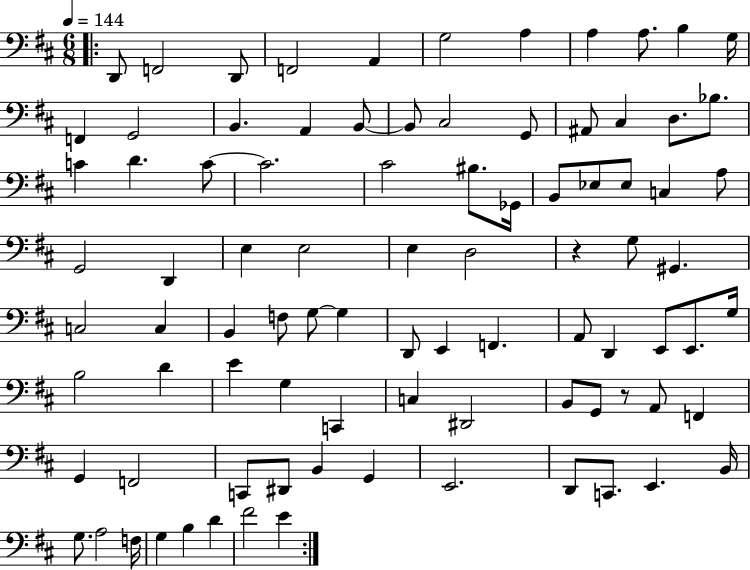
{
  \clef bass
  \numericTimeSignature
  \time 6/8
  \key d \major
  \tempo 4 = 144
  \repeat volta 2 { \bar ".|:" d,8 f,2 d,8 | f,2 a,4 | g2 a4 | a4 a8. b4 g16 | \break f,4 g,2 | b,4. a,4 b,8~ | b,8 cis2 g,8 | ais,8 cis4 d8. bes8. | \break c'4 d'4. c'8~ | c'2. | cis'2 bis8. ges,16 | b,8 ees8 ees8 c4 a8 | \break g,2 d,4 | e4 e2 | e4 d2 | r4 g8 gis,4. | \break c2 c4 | b,4 f8 g8~ g4 | d,8 e,4 f,4. | a,8 d,4 e,8 e,8. g16 | \break b2 d'4 | e'4 g4 c,4 | c4 dis,2 | b,8 g,8 r8 a,8 f,4 | \break g,4 f,2 | c,8 dis,8 b,4 g,4 | e,2. | d,8 c,8. e,4. b,16 | \break g8. a2 f16 | g4 b4 d'4 | fis'2 e'4 | }
}